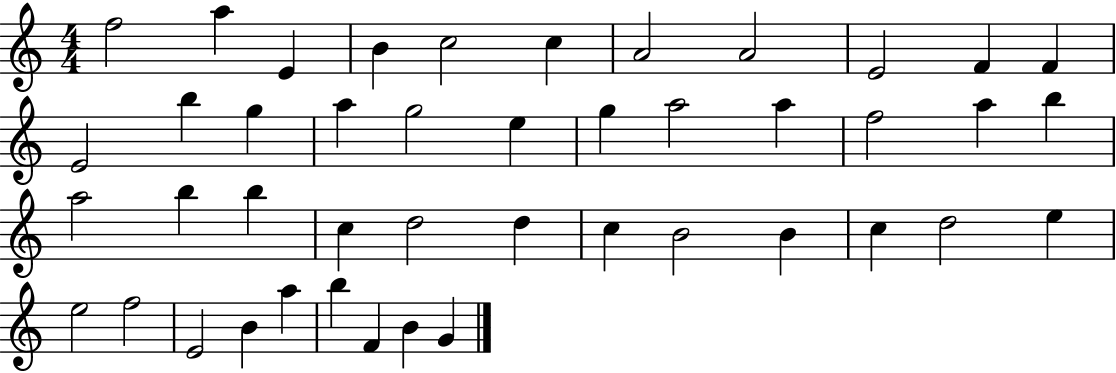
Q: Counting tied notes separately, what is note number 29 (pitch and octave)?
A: D5